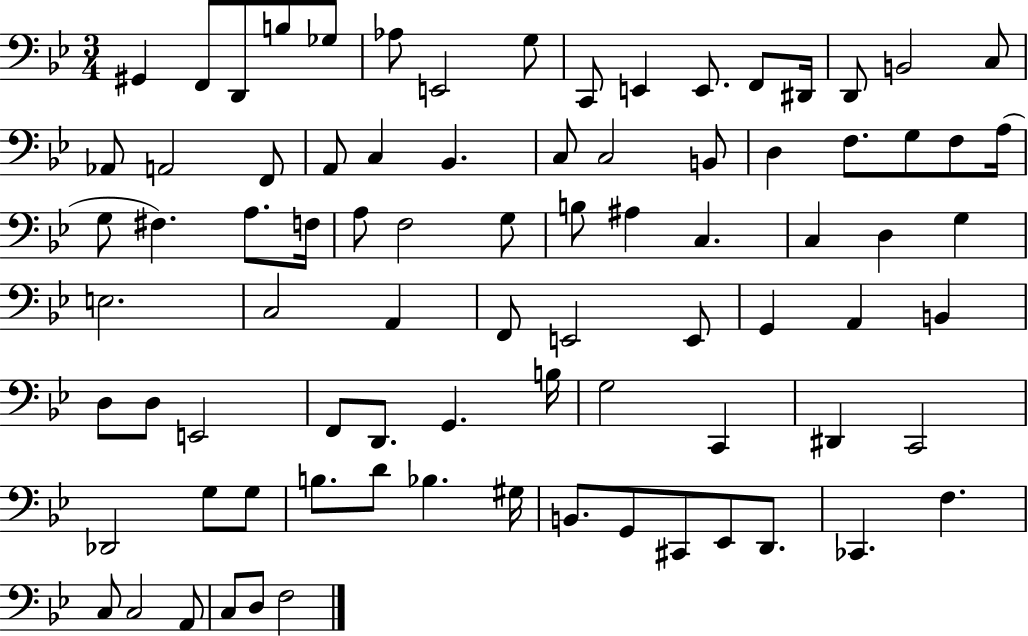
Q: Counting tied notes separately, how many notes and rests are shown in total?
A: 83